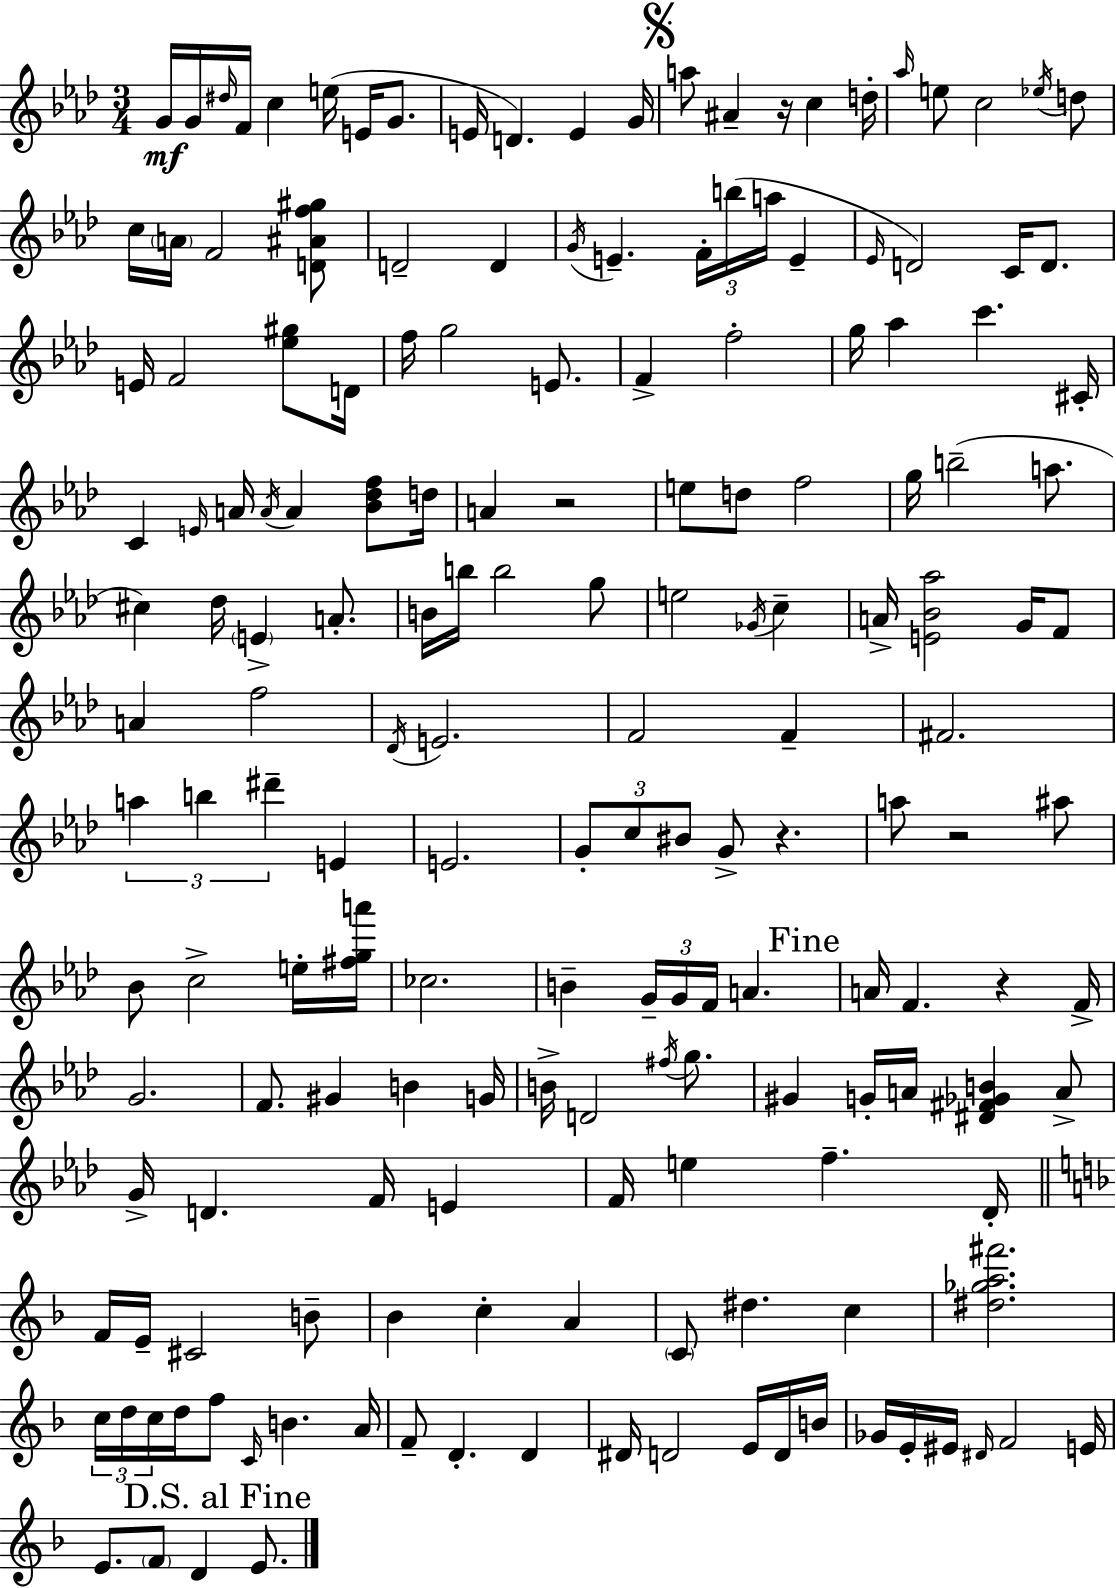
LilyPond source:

{
  \clef treble
  \numericTimeSignature
  \time 3/4
  \key f \minor
  g'16\mf g'16 \grace { dis''16 } f'16 c''4 e''16( e'16 g'8. | e'16 d'4.) e'4 g'16 | \mark \markup { \musicglyph "scripts.segno" } a''8 ais'4-- r16 c''4 d''16-. | \grace { aes''16 } e''8 c''2 \acciaccatura { ees''16 } d''8 | \break c''16 \parenthesize a'16 f'2 <d' ais' f'' gis''>8 | d'2-- d'4 | \acciaccatura { g'16 } e'4.-- \tuplet 3/2 { f'16-. b''16( a''16 } e'4-- | \grace { ees'16 }) d'2 c'16 d'8. | \break e'16 f'2 <ees'' gis''>8 d'16 | f''16 g''2 e'8. | f'4-> f''2-. | g''16 aes''4 c'''4. cis'16-. | \break c'4 \grace { e'16 } a'16 \acciaccatura { a'16 } a'4 <bes' des'' f''>8 d''16 | a'4 r2 | e''8 d''8 f''2 | g''16 b''2--( a''8. | \break cis''4) des''16 \parenthesize e'4-> a'8.-. | b'16 b''16 b''2 g''8 | e''2 \acciaccatura { ges'16 } c''4-- | a'16-> <e' bes' aes''>2 g'16 f'8 | \break a'4 f''2 | \acciaccatura { des'16 } e'2. | f'2 f'4-- | fis'2. | \break \tuplet 3/2 { a''4 b''4 dis'''4-- } e'4 | e'2. | \tuplet 3/2 { g'8-. c''8 bis'8 } g'8-> r4. | a''8 r2 ais''8 | \break bes'8 c''2-> e''16-. <fis'' g'' a'''>16 | ces''2. | b'4-- \tuplet 3/2 { g'16-- g'16 f'16 } a'4. | \once \override Score.RehearsalMark.break-visibility = #begin-of-line-invisible \once \override Score.RehearsalMark.self-alignment-X = #RIGHT \mark "Fine" a'16 f'4. r4 f'16-> | \break g'2. | f'8. gis'4 b'4 g'16 | b'16-> d'2 \acciaccatura { fis''16 } g''8. | gis'4 g'16-. a'16 <dis' fis' ges' b'>4 a'8-> | \break g'16-> d'4. f'16 e'4 | f'16 e''4 f''4.-- des'16-. | \bar "||" \break \key f \major f'16 e'16-- cis'2 b'8-- | bes'4 c''4-. a'4 | \parenthesize c'8 dis''4. c''4 | <dis'' ges'' a'' fis'''>2. | \break \tuplet 3/2 { c''16 d''16 c''16 } d''16 f''8 \grace { c'16 } b'4. a'16 | f'8-- d'4.-. d'4 | dis'16 d'2 e'16 d'16 b'16 | ges'16 e'16-. eis'16 \grace { dis'16 } f'2 e'16 | \break e'8. \parenthesize f'8 d'4 e'8. | \once \override Score.RehearsalMark.break-visibility = #begin-of-line-invisible \once \override Score.RehearsalMark.self-alignment-X = #RIGHT \mark "D.S. al Fine" \bar "|."
}